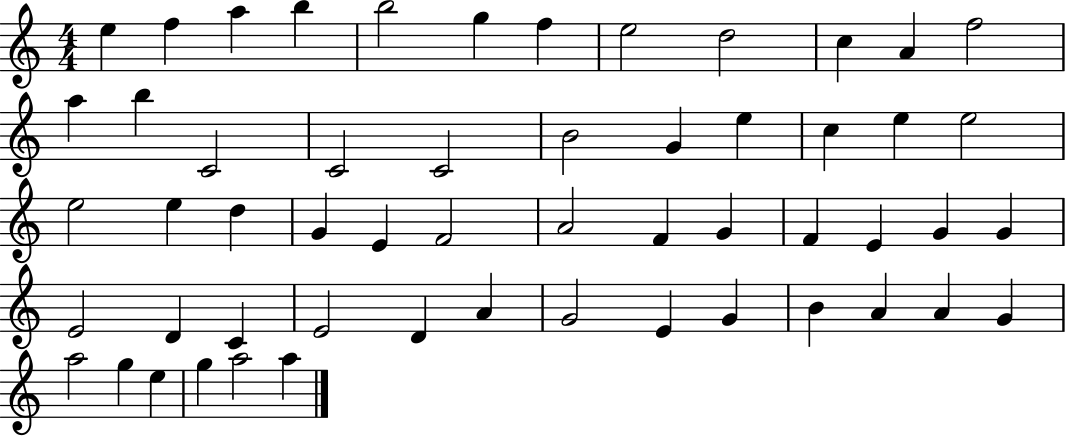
{
  \clef treble
  \numericTimeSignature
  \time 4/4
  \key c \major
  e''4 f''4 a''4 b''4 | b''2 g''4 f''4 | e''2 d''2 | c''4 a'4 f''2 | \break a''4 b''4 c'2 | c'2 c'2 | b'2 g'4 e''4 | c''4 e''4 e''2 | \break e''2 e''4 d''4 | g'4 e'4 f'2 | a'2 f'4 g'4 | f'4 e'4 g'4 g'4 | \break e'2 d'4 c'4 | e'2 d'4 a'4 | g'2 e'4 g'4 | b'4 a'4 a'4 g'4 | \break a''2 g''4 e''4 | g''4 a''2 a''4 | \bar "|."
}